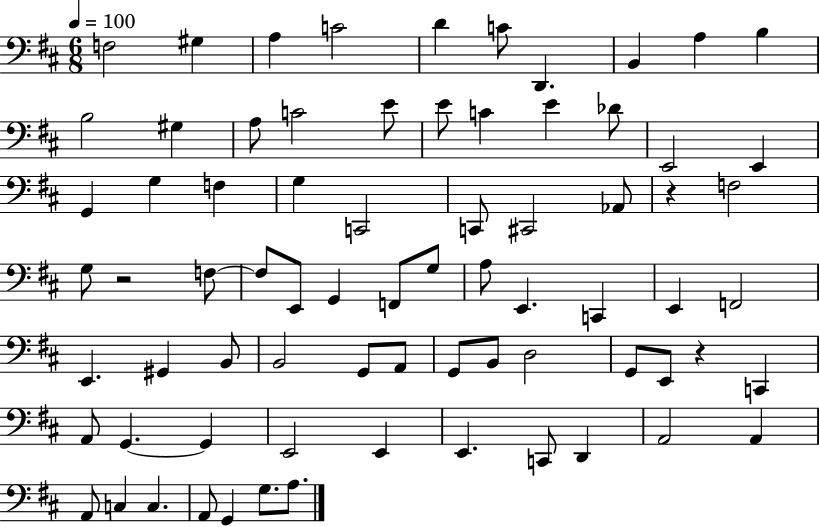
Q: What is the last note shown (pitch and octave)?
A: A3